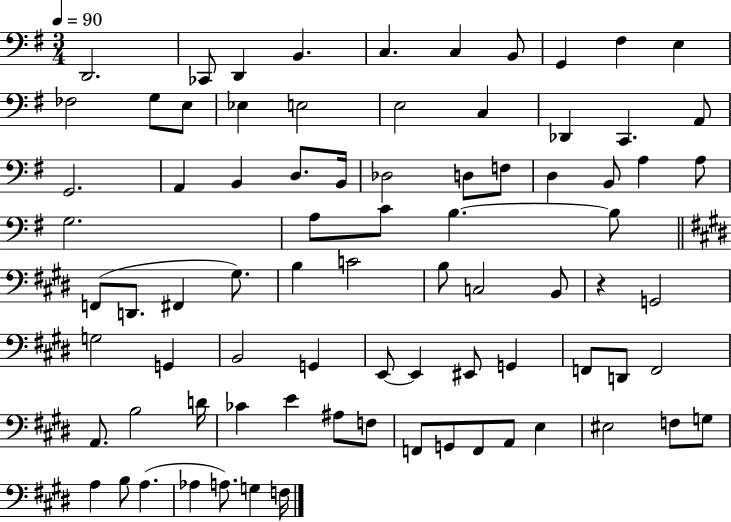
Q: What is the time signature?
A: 3/4